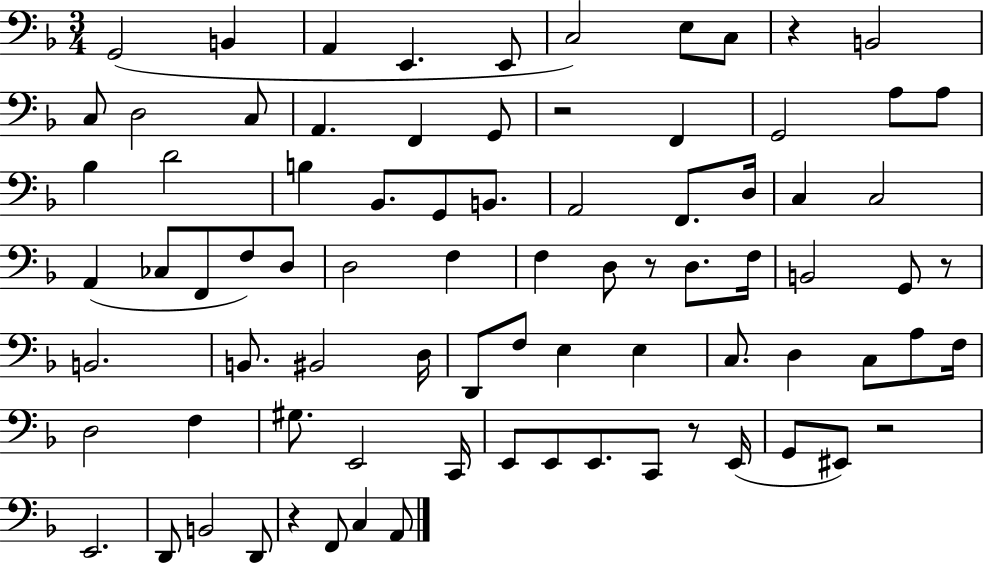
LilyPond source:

{
  \clef bass
  \numericTimeSignature
  \time 3/4
  \key f \major
  g,2( b,4 | a,4 e,4. e,8 | c2) e8 c8 | r4 b,2 | \break c8 d2 c8 | a,4. f,4 g,8 | r2 f,4 | g,2 a8 a8 | \break bes4 d'2 | b4 bes,8. g,8 b,8. | a,2 f,8. d16 | c4 c2 | \break a,4( ces8 f,8 f8) d8 | d2 f4 | f4 d8 r8 d8. f16 | b,2 g,8 r8 | \break b,2. | b,8. bis,2 d16 | d,8 f8 e4 e4 | c8. d4 c8 a8 f16 | \break d2 f4 | gis8. e,2 c,16 | e,8 e,8 e,8. c,8 r8 e,16( | g,8 eis,8) r2 | \break e,2. | d,8 b,2 d,8 | r4 f,8 c4 a,8 | \bar "|."
}